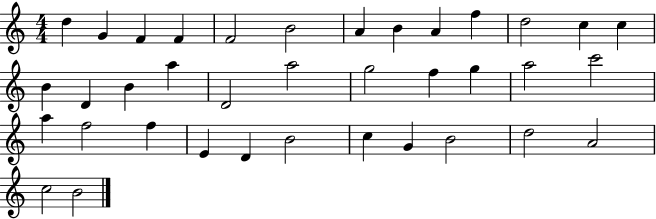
X:1
T:
M:4/4
L:1/8
K:C
d2 G2 F2 F2 | F4 B4 | A2 B2 A2 f2 | d4 c2 c2 |
B2 D2 B2 a2 | D4 a4 | g4 f2 g2 | a4 c'4 |
a2 f4 f2 | E2 D2 B4 | c2 G2 B4 | d4 A4 |
c4 B4 |]